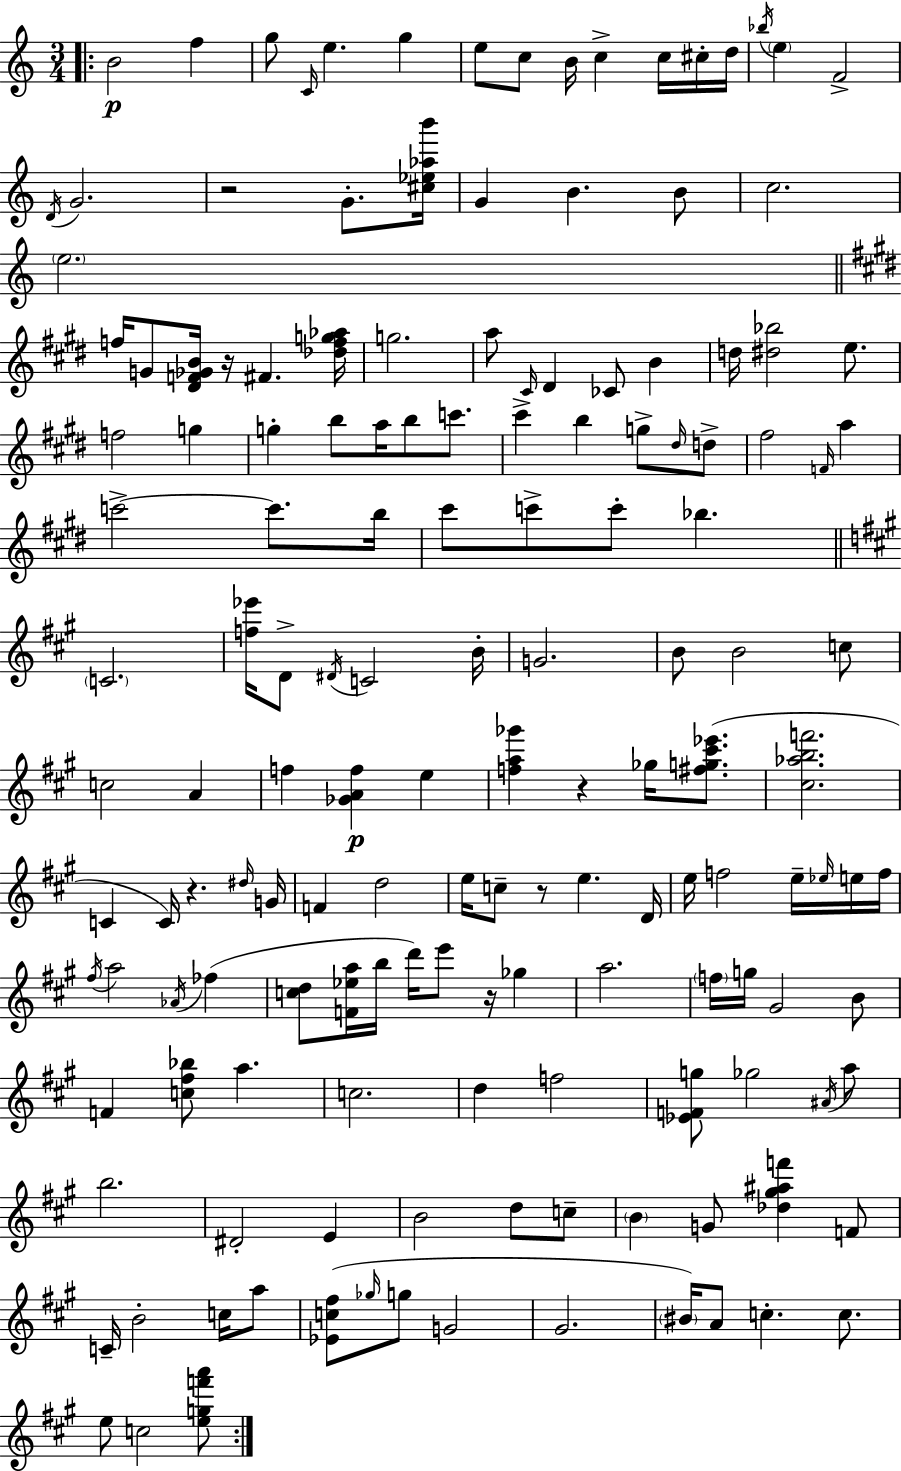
X:1
T:
M:3/4
L:1/8
K:Am
|: !p!B4 f2 | g {C/2} e3 g2 | e c B/2 !accent!c2 c/2 .^c/2 d/2 | {/_b/2} e2 !accent!F4 |
{/D/2} G6 | z4 .G3/2 [^c_e_ab']/2 | G2 B3 B | c6 |
e6 ||
K:E
=f/2 =G [D=F_GB]/2 z/2 ^F3 [_d=f=g_a]/2 | =g6 | a {C/2} D2 _C B2 | =d/2 [^d_b]4 e3/2 |
=f4 =g2 | .=g2 b a/2 b =c'3/2 | !accent!c'2 b2 !accent!=g {d/2} !accent!=d | f4 {=F/2} a2 |
!accent!=c'4- =c'3/2 b/2 | c' !accent!=c' .=c' _b3 ||
K:A
=C6 | [=f_e']/2 !accent!D {/^D/2} =C4 .B/2 | =G6 | B B4 =c |
=c4 A2 | =f2 !p![_GA=f]2 e2 | [=fa_g']2 z2 _g/2 ([^f=gc'_e']3/2 | [c_ab=f']6 |
=C2 =C/2) z3 {^d/2} =G/2 | =F2 d4 | e/2 !tenuto!=c z e3 D/2 | e/2 =f4 !tenuto!e/2 {_e/2} =e/2 =f/2 |
{/f/2} a4 {/_A/2} (_f2 | [=cd] [=F_ea]/2 b/2 d'/2) =e' z/2 _g2 | a6 | =f/2 =g/2 ^G4 B |
=F2 [=c^f_b] a3 | =c6 | d2 =f4 | [_E=F=g] _g4 {/^A/2} =a |
b6 | .^D4 E2 | B4 d !tenuto!=c | B2 =G [_d^g^a=f']2 =F |
!tenuto!=C/2 .B4 =c/2 a | ([_E=cf] {_g/2} =g =G4 | G6 | ^B/2) A .=c3 =c3/2 |
e =c4 [e=g=f'a'] :|